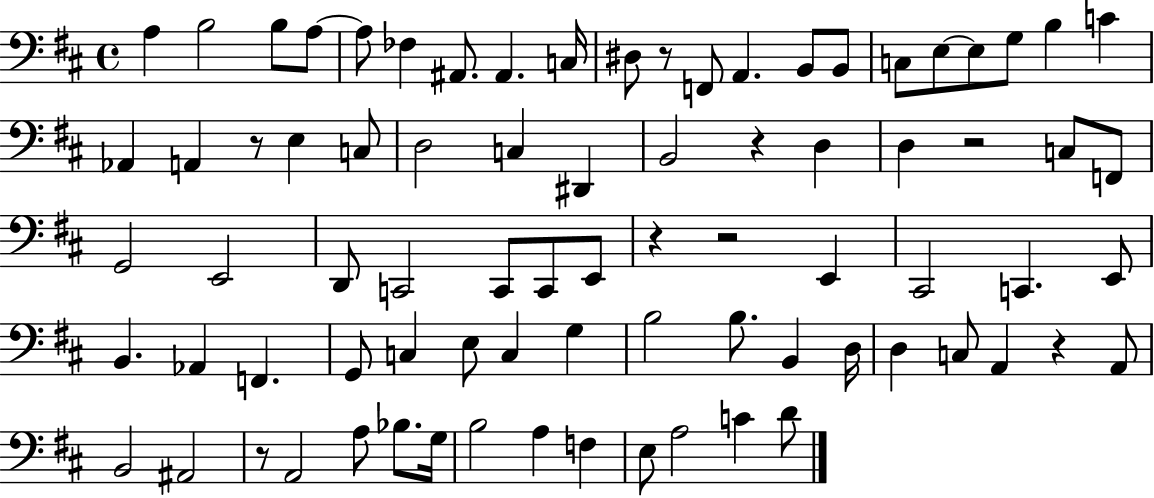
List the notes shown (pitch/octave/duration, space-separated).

A3/q B3/h B3/e A3/e A3/e Fb3/q A#2/e. A#2/q. C3/s D#3/e R/e F2/e A2/q. B2/e B2/e C3/e E3/e E3/e G3/e B3/q C4/q Ab2/q A2/q R/e E3/q C3/e D3/h C3/q D#2/q B2/h R/q D3/q D3/q R/h C3/e F2/e G2/h E2/h D2/e C2/h C2/e C2/e E2/e R/q R/h E2/q C#2/h C2/q. E2/e B2/q. Ab2/q F2/q. G2/e C3/q E3/e C3/q G3/q B3/h B3/e. B2/q D3/s D3/q C3/e A2/q R/q A2/e B2/h A#2/h R/e A2/h A3/e Bb3/e. G3/s B3/h A3/q F3/q E3/e A3/h C4/q D4/e